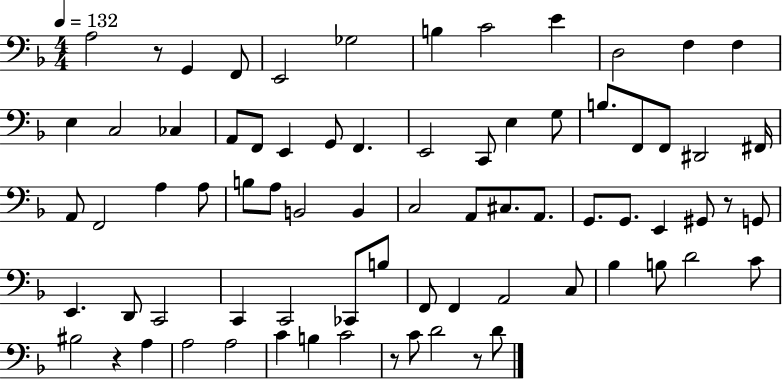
{
  \clef bass
  \numericTimeSignature
  \time 4/4
  \key f \major
  \tempo 4 = 132
  a2 r8 g,4 f,8 | e,2 ges2 | b4 c'2 e'4 | d2 f4 f4 | \break e4 c2 ces4 | a,8 f,8 e,4 g,8 f,4. | e,2 c,8 e4 g8 | b8. f,8 f,8 dis,2 fis,16 | \break a,8 f,2 a4 a8 | b8 a8 b,2 b,4 | c2 a,8 cis8. a,8. | g,8. g,8. e,4 gis,8 r8 g,8 | \break e,4. d,8 c,2 | c,4 c,2 ces,8 b8 | f,8 f,4 a,2 c8 | bes4 b8 d'2 c'8 | \break bis2 r4 a4 | a2 a2 | c'4 b4 c'2 | r8 c'8 d'2 r8 d'8 | \break \bar "|."
}